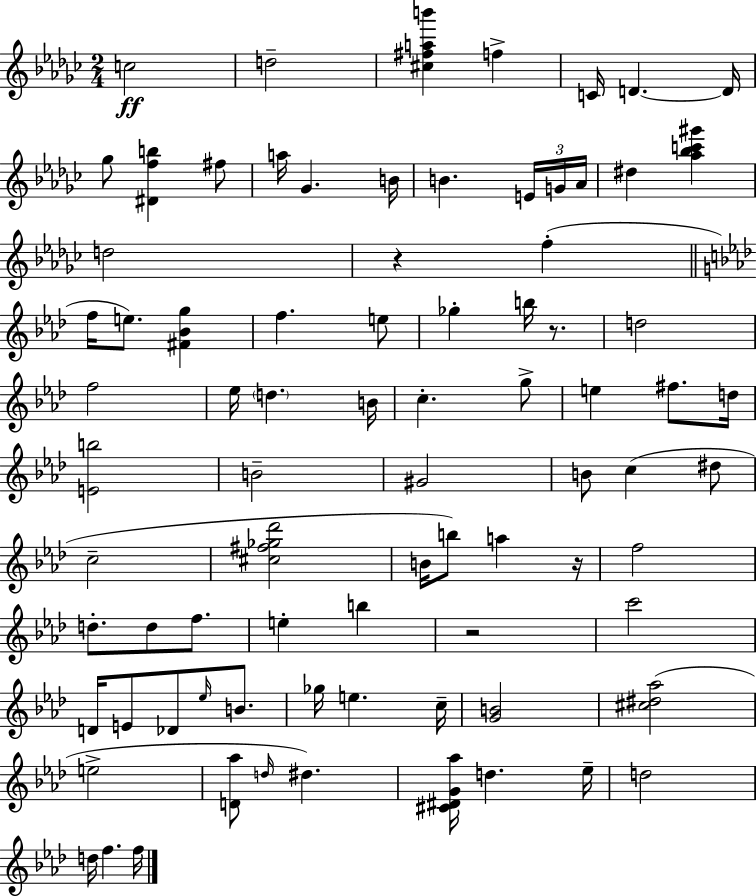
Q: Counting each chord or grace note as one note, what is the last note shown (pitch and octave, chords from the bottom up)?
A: F5